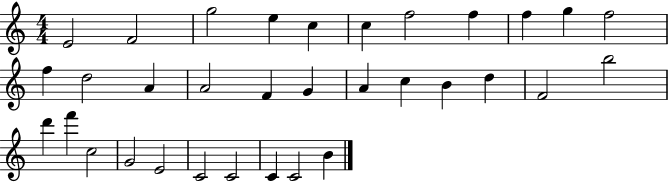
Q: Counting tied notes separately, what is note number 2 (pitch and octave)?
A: F4